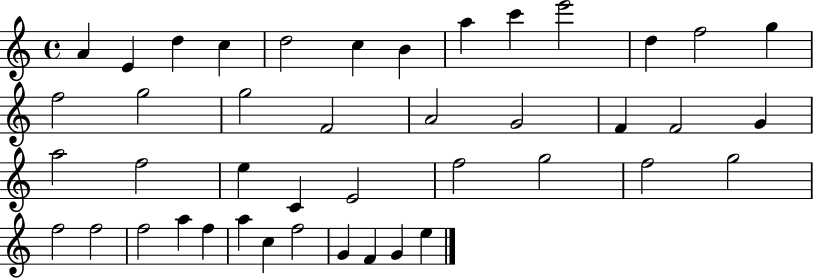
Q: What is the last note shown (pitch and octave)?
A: E5